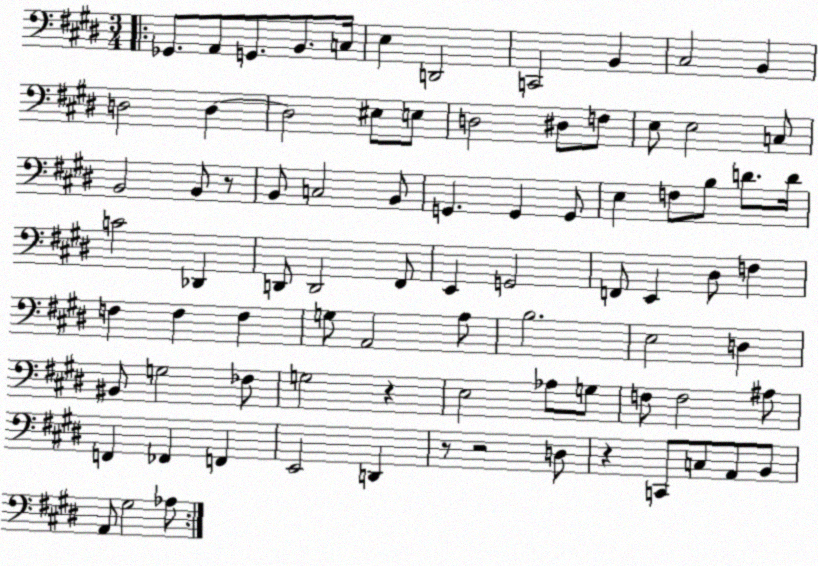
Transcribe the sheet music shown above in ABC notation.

X:1
T:
M:3/4
L:1/8
K:E clef=bass
|: _G,,3/2 A,, =G,,3/2 B,,3/2 =C,/2 | E,2 =D,,4 | =C,,4 B,,2 | C,4 B,,2 |
=D,4 =D,2- | =D,4 ^E, =E, | =D,4 ^D, =F, | E, E,4 =C, |
B,,4 B,, z | B,, =C,4 B,, | =G,,3 =G,,2 =G,, | E,2 =F, B, =D3/2 =D/2 |
=C4 _D,,2 | =D,, =D,,4 F,, | E,,2 =G,,4 | =F,, E,,2 D, =F,2 |
=F,2 =F,2 =F,2 | =G, A,,4 A, | B,6 | E,4 =D,2 |
^B,, =G,4 _F, | =G,4 z2 | E,4 _A, =G, | =F, =F,4 ^A, |
=F,,2 _F,,2 =F,,2 | E,,4 =D,,2 | z z4 =D, | z2 =C,, =C, A,, B,, |
A,, G,4 _A, :|